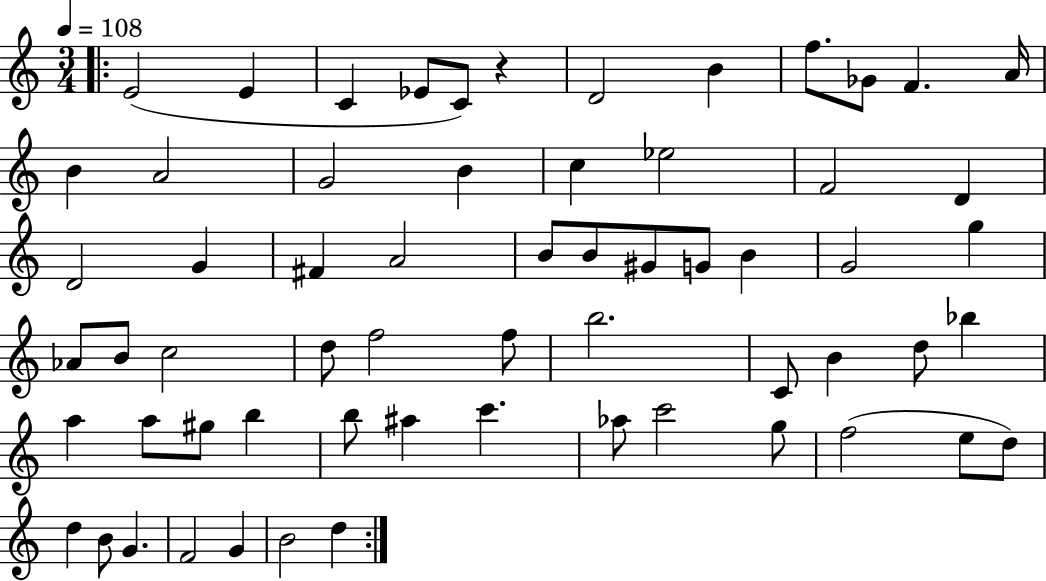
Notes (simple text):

E4/h E4/q C4/q Eb4/e C4/e R/q D4/h B4/q F5/e. Gb4/e F4/q. A4/s B4/q A4/h G4/h B4/q C5/q Eb5/h F4/h D4/q D4/h G4/q F#4/q A4/h B4/e B4/e G#4/e G4/e B4/q G4/h G5/q Ab4/e B4/e C5/h D5/e F5/h F5/e B5/h. C4/e B4/q D5/e Bb5/q A5/q A5/e G#5/e B5/q B5/e A#5/q C6/q. Ab5/e C6/h G5/e F5/h E5/e D5/e D5/q B4/e G4/q. F4/h G4/q B4/h D5/q